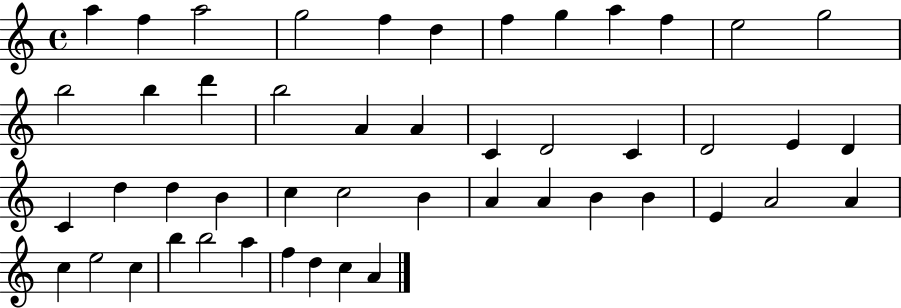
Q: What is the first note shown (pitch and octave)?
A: A5